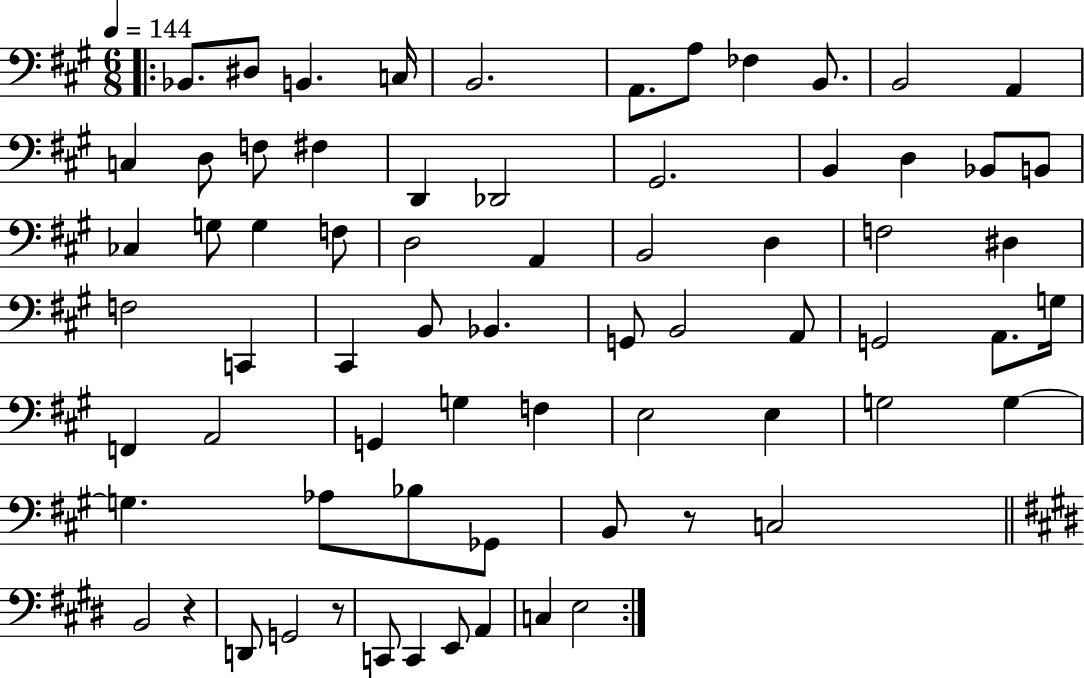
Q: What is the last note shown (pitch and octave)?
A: E3